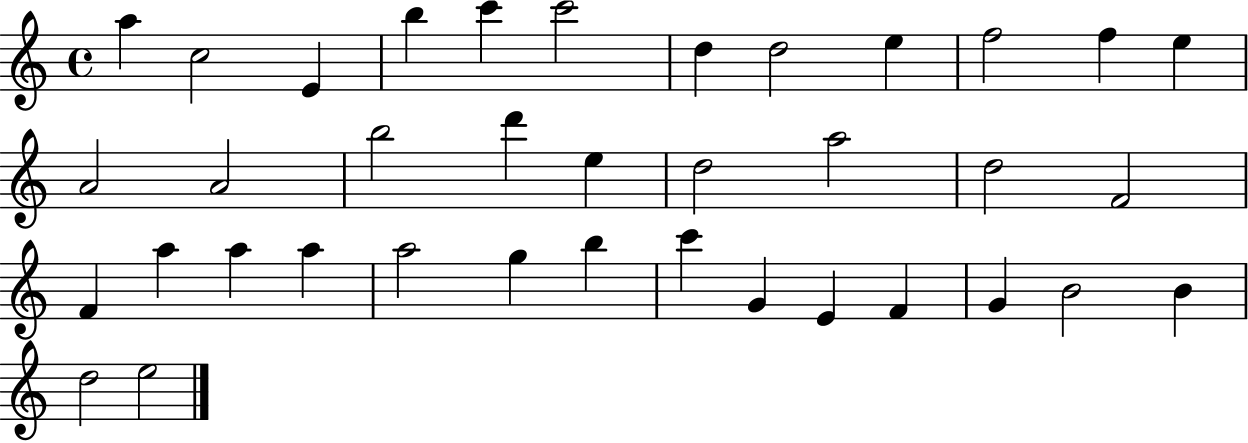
A5/q C5/h E4/q B5/q C6/q C6/h D5/q D5/h E5/q F5/h F5/q E5/q A4/h A4/h B5/h D6/q E5/q D5/h A5/h D5/h F4/h F4/q A5/q A5/q A5/q A5/h G5/q B5/q C6/q G4/q E4/q F4/q G4/q B4/h B4/q D5/h E5/h